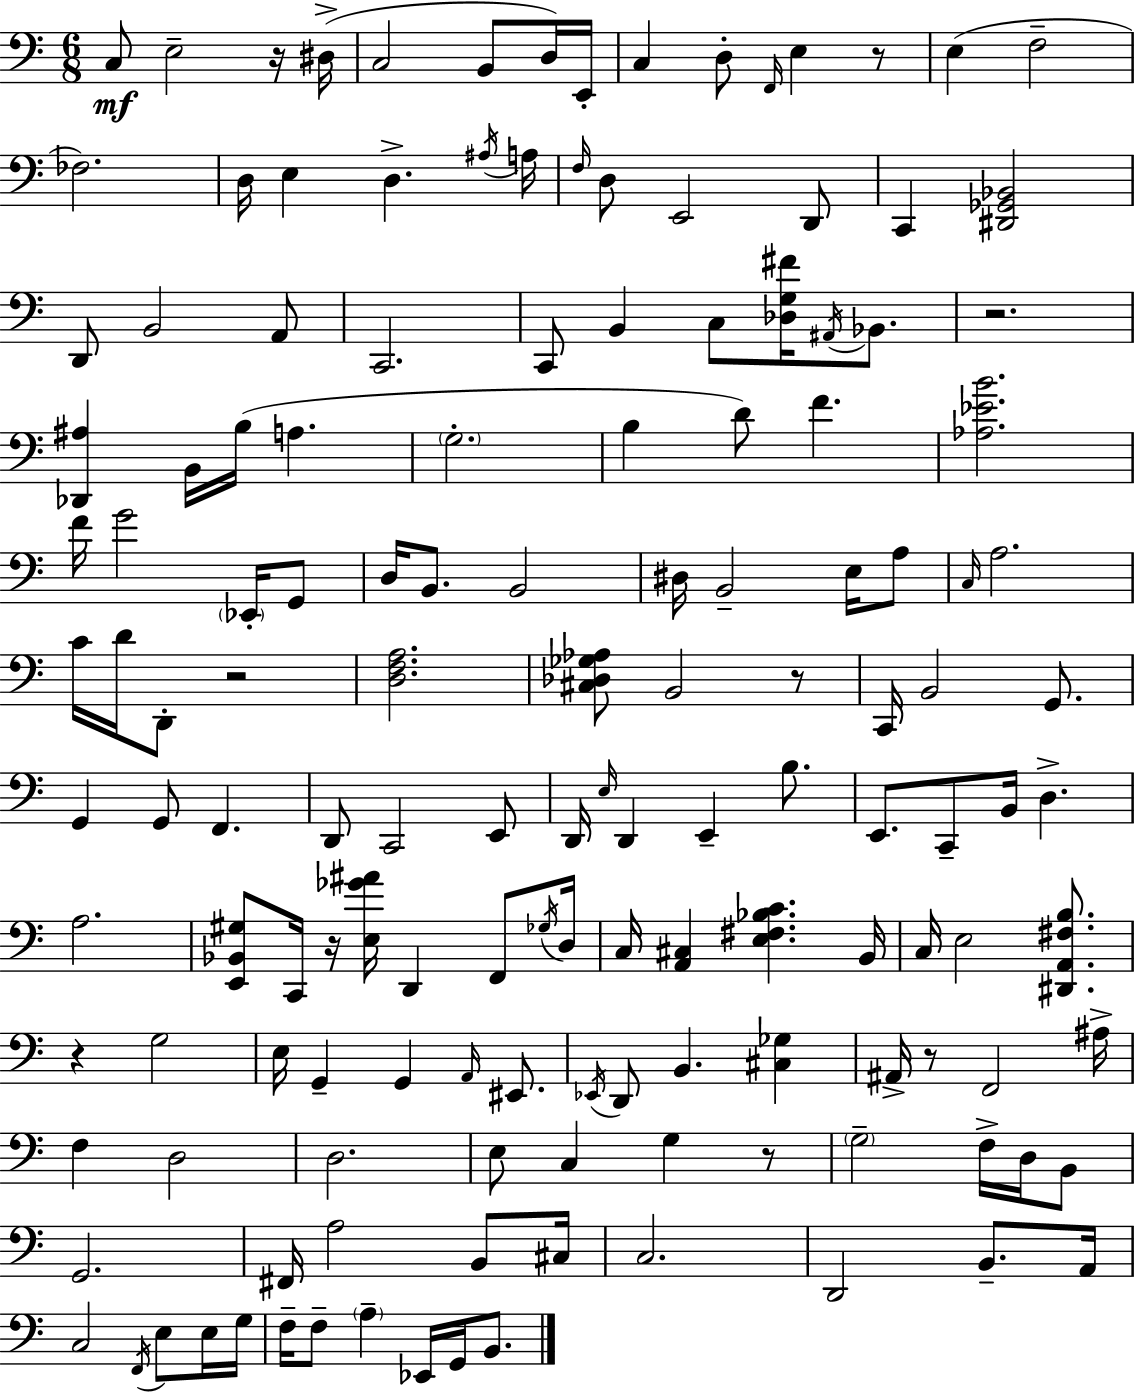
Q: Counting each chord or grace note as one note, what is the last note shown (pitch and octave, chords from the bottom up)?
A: B2